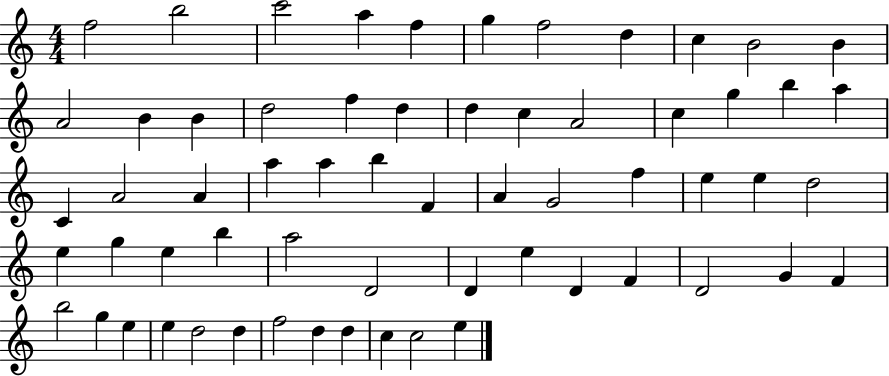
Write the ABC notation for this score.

X:1
T:
M:4/4
L:1/8
K:C
f4 b4 | c'4 a2 f2 | g2 f4 d2 | c2 B4 B2 |
A4 B2 B2 | d4 f2 d2 | d2 c2 A4 | c2 g2 b2 a2 |
C2 A4 A2 | a2 a2 b2 F2 | A2 G4 f2 | e2 e2 d4 |
e2 g2 e2 b2 | a4 D4 | D2 e2 D2 F2 | D4 G2 F2 |
b4 g2 e2 | e2 d4 d2 | f4 d2 d2 | c2 c4 e2 |]